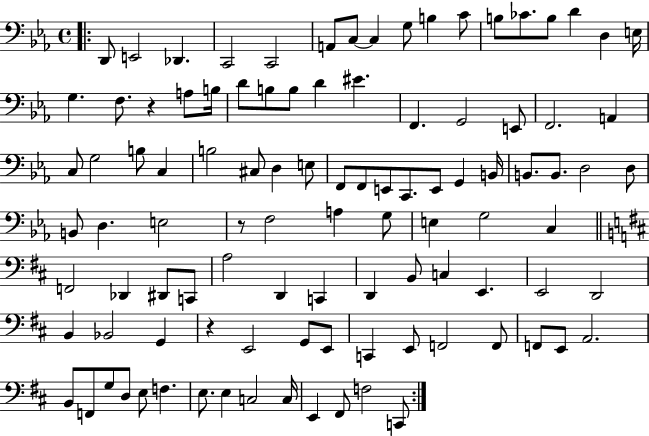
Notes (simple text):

D2/e E2/h Db2/q. C2/h C2/h A2/e C3/e C3/q G3/e B3/q C4/e B3/e Cb4/e. B3/e D4/q D3/q E3/s G3/q. F3/e. R/q A3/e B3/s D4/e B3/e B3/e D4/q E#4/q. F2/q. G2/h E2/e F2/h. A2/q C3/e G3/h B3/e C3/q B3/h C#3/e D3/q E3/e F2/e F2/e E2/e C2/e. E2/e G2/q B2/s B2/e. B2/e. D3/h D3/e B2/e D3/q. E3/h R/e F3/h A3/q G3/e E3/q G3/h C3/q F2/h Db2/q D#2/e C2/e A3/h D2/q C2/q D2/q B2/e C3/q E2/q. E2/h D2/h B2/q Bb2/h G2/q R/q E2/h G2/e E2/e C2/q E2/e F2/h F2/e F2/e E2/e A2/h. B2/e F2/e G3/e D3/e E3/e F3/q. E3/e. E3/q C3/h C3/s E2/q F#2/e F3/h C2/e